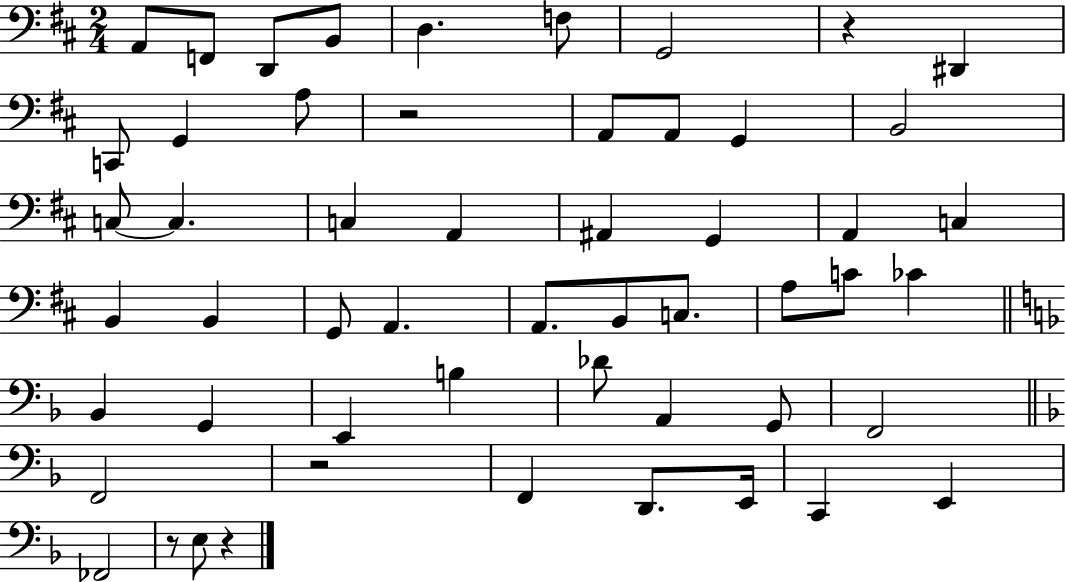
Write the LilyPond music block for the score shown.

{
  \clef bass
  \numericTimeSignature
  \time 2/4
  \key d \major
  a,8 f,8 d,8 b,8 | d4. f8 | g,2 | r4 dis,4 | \break c,8 g,4 a8 | r2 | a,8 a,8 g,4 | b,2 | \break c8~ c4. | c4 a,4 | ais,4 g,4 | a,4 c4 | \break b,4 b,4 | g,8 a,4. | a,8. b,8 c8. | a8 c'8 ces'4 | \break \bar "||" \break \key f \major bes,4 g,4 | e,4 b4 | des'8 a,4 g,8 | f,2 | \break \bar "||" \break \key f \major f,2 | r2 | f,4 d,8. e,16 | c,4 e,4 | \break fes,2 | r8 e8 r4 | \bar "|."
}